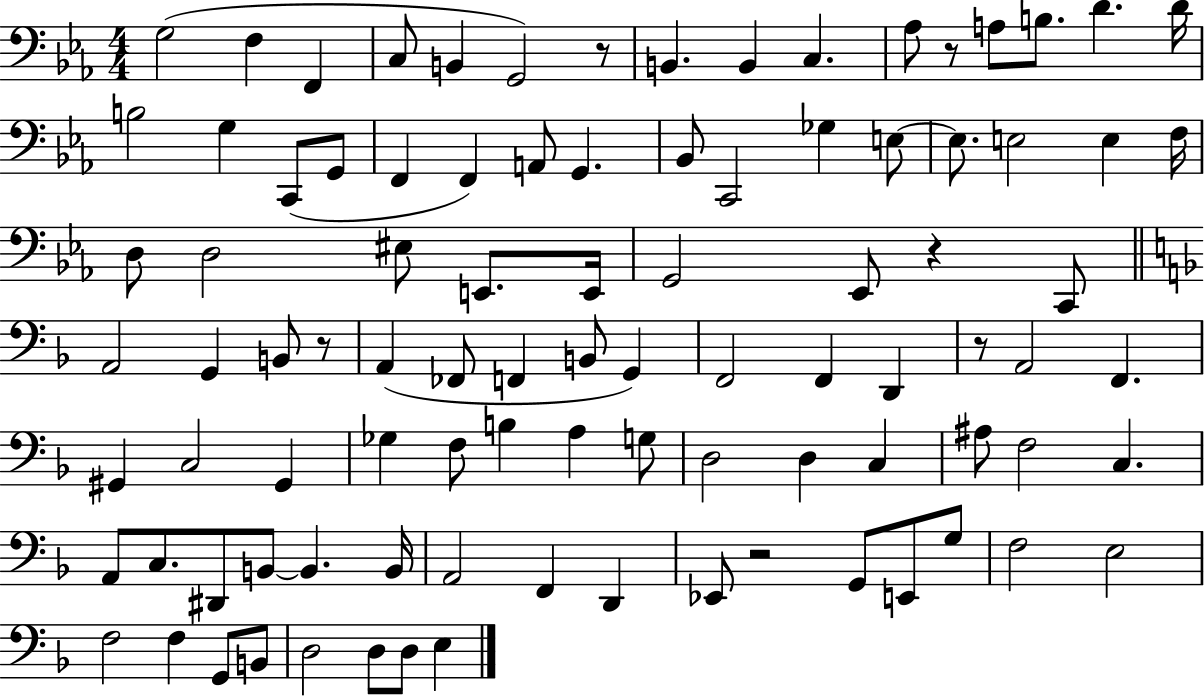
G3/h F3/q F2/q C3/e B2/q G2/h R/e B2/q. B2/q C3/q. Ab3/e R/e A3/e B3/e. D4/q. D4/s B3/h G3/q C2/e G2/e F2/q F2/q A2/e G2/q. Bb2/e C2/h Gb3/q E3/e E3/e. E3/h E3/q F3/s D3/e D3/h E#3/e E2/e. E2/s G2/h Eb2/e R/q C2/e A2/h G2/q B2/e R/e A2/q Fb2/e F2/q B2/e G2/q F2/h F2/q D2/q R/e A2/h F2/q. G#2/q C3/h G#2/q Gb3/q F3/e B3/q A3/q G3/e D3/h D3/q C3/q A#3/e F3/h C3/q. A2/e C3/e. D#2/e B2/e B2/q. B2/s A2/h F2/q D2/q Eb2/e R/h G2/e E2/e G3/e F3/h E3/h F3/h F3/q G2/e B2/e D3/h D3/e D3/e E3/q